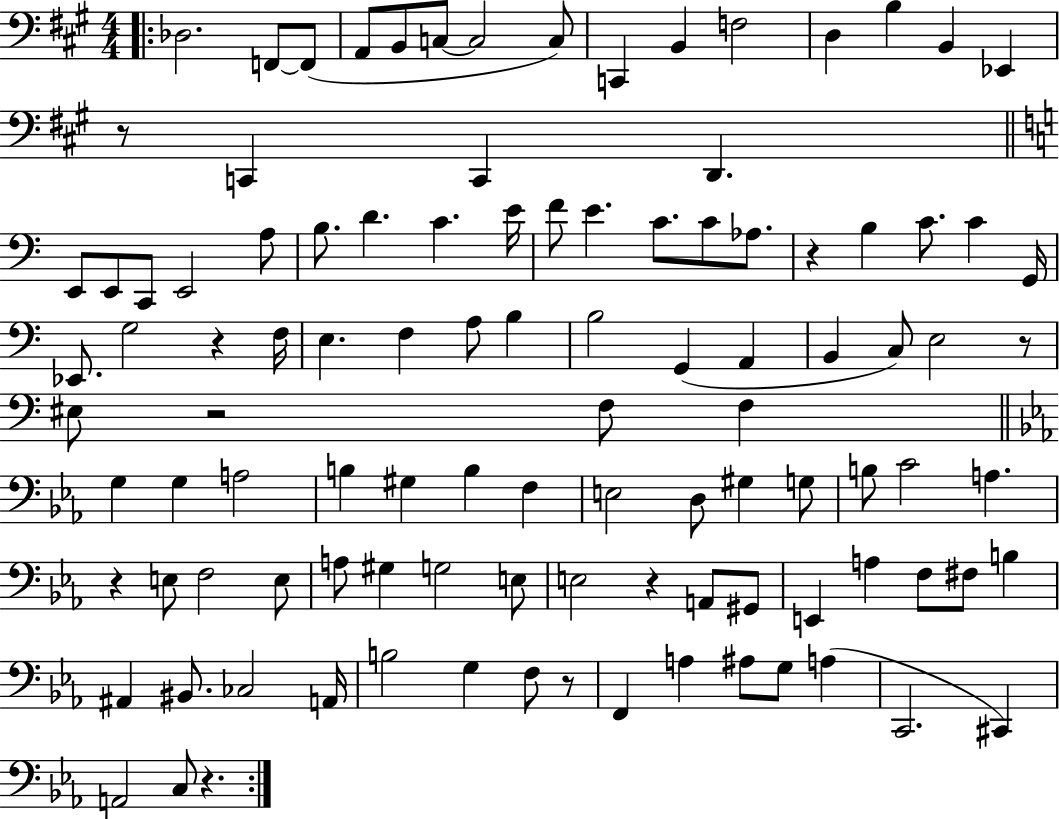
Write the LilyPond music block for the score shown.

{
  \clef bass
  \numericTimeSignature
  \time 4/4
  \key a \major
  \repeat volta 2 { \bar ".|:" des2. f,8~ f,8( | a,8 b,8 c8~ c2 c8) | c,4 b,4 f2 | d4 b4 b,4 ees,4 | \break r8 c,4 c,4 d,4. | \bar "||" \break \key c \major e,8 e,8 c,8 e,2 a8 | b8. d'4. c'4. e'16 | f'8 e'4. c'8. c'8 aes8. | r4 b4 c'8. c'4 g,16 | \break ees,8. g2 r4 f16 | e4. f4 a8 b4 | b2 g,4( a,4 | b,4 c8) e2 r8 | \break eis8 r2 f8 f4 | \bar "||" \break \key ees \major g4 g4 a2 | b4 gis4 b4 f4 | e2 d8 gis4 g8 | b8 c'2 a4. | \break r4 e8 f2 e8 | a8 gis4 g2 e8 | e2 r4 a,8 gis,8 | e,4 a4 f8 fis8 b4 | \break ais,4 bis,8. ces2 a,16 | b2 g4 f8 r8 | f,4 a4 ais8 g8 a4( | c,2. cis,4) | \break a,2 c8 r4. | }
}